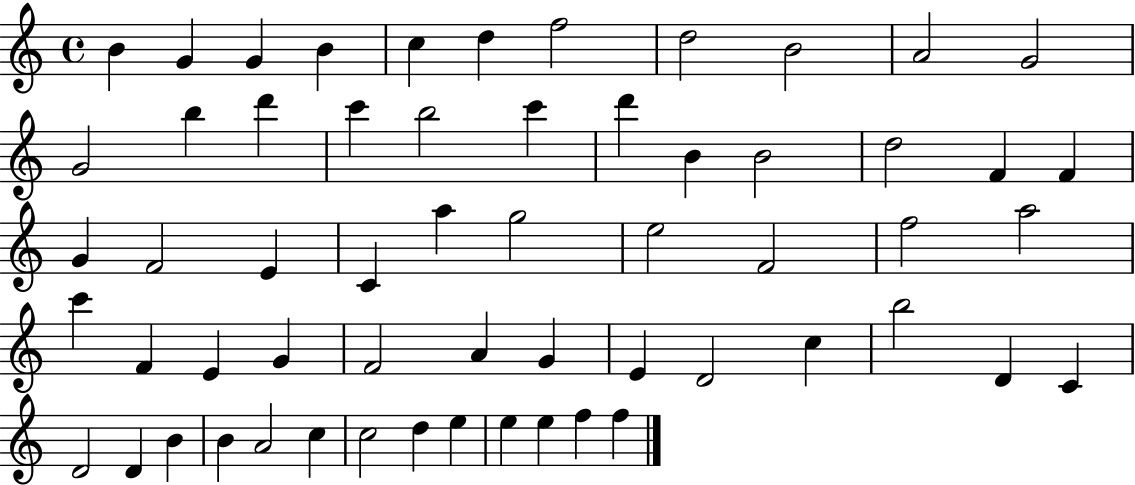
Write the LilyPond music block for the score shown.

{
  \clef treble
  \time 4/4
  \defaultTimeSignature
  \key c \major
  b'4 g'4 g'4 b'4 | c''4 d''4 f''2 | d''2 b'2 | a'2 g'2 | \break g'2 b''4 d'''4 | c'''4 b''2 c'''4 | d'''4 b'4 b'2 | d''2 f'4 f'4 | \break g'4 f'2 e'4 | c'4 a''4 g''2 | e''2 f'2 | f''2 a''2 | \break c'''4 f'4 e'4 g'4 | f'2 a'4 g'4 | e'4 d'2 c''4 | b''2 d'4 c'4 | \break d'2 d'4 b'4 | b'4 a'2 c''4 | c''2 d''4 e''4 | e''4 e''4 f''4 f''4 | \break \bar "|."
}